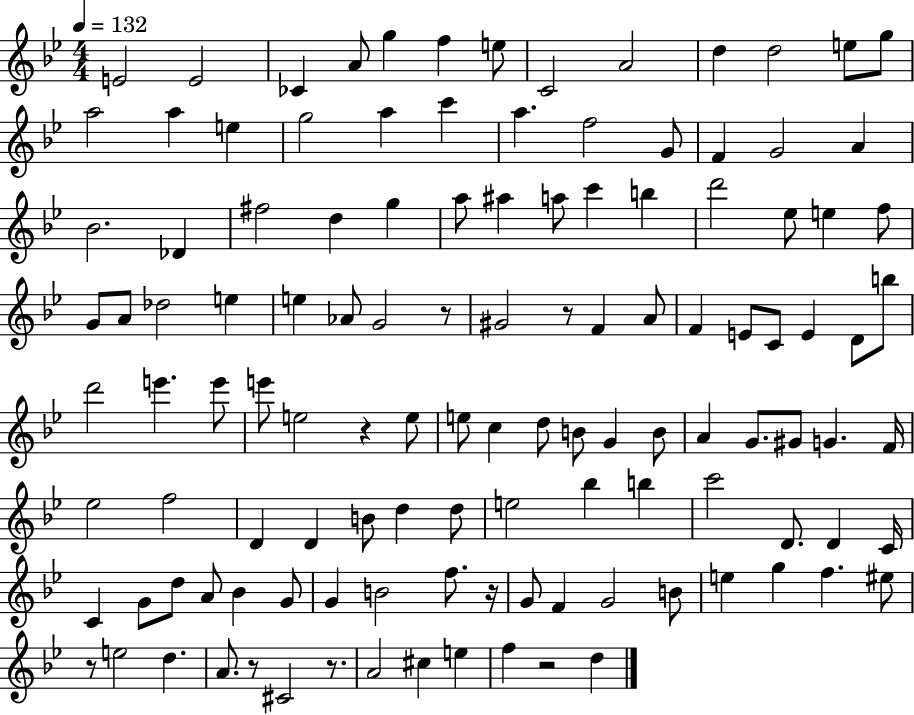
{
  \clef treble
  \numericTimeSignature
  \time 4/4
  \key bes \major
  \tempo 4 = 132
  e'2 e'2 | ces'4 a'8 g''4 f''4 e''8 | c'2 a'2 | d''4 d''2 e''8 g''8 | \break a''2 a''4 e''4 | g''2 a''4 c'''4 | a''4. f''2 g'8 | f'4 g'2 a'4 | \break bes'2. des'4 | fis''2 d''4 g''4 | a''8 ais''4 a''8 c'''4 b''4 | d'''2 ees''8 e''4 f''8 | \break g'8 a'8 des''2 e''4 | e''4 aes'8 g'2 r8 | gis'2 r8 f'4 a'8 | f'4 e'8 c'8 e'4 d'8 b''8 | \break d'''2 e'''4. e'''8 | e'''8 e''2 r4 e''8 | e''8 c''4 d''8 b'8 g'4 b'8 | a'4 g'8. gis'8 g'4. f'16 | \break ees''2 f''2 | d'4 d'4 b'8 d''4 d''8 | e''2 bes''4 b''4 | c'''2 d'8. d'4 c'16 | \break c'4 g'8 d''8 a'8 bes'4 g'8 | g'4 b'2 f''8. r16 | g'8 f'4 g'2 b'8 | e''4 g''4 f''4. eis''8 | \break r8 e''2 d''4. | a'8. r8 cis'2 r8. | a'2 cis''4 e''4 | f''4 r2 d''4 | \break \bar "|."
}